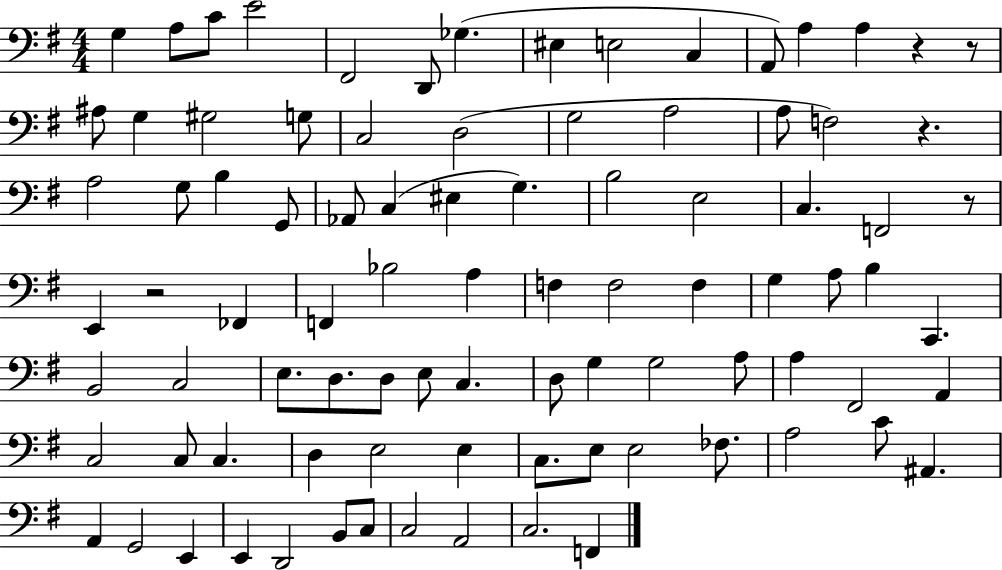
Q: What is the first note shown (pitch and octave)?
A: G3